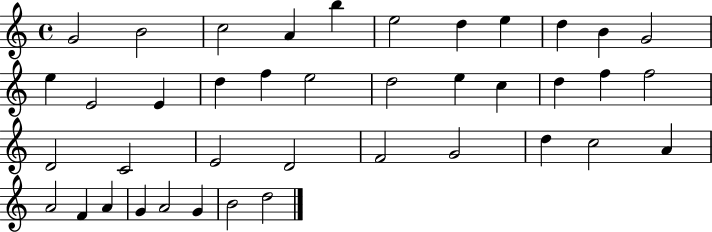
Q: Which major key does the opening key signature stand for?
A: C major